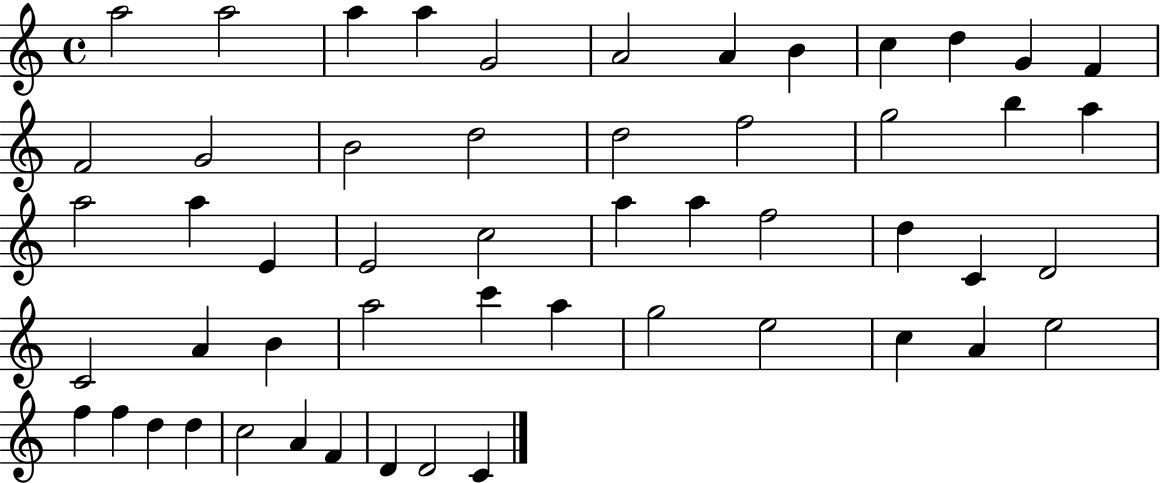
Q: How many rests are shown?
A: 0